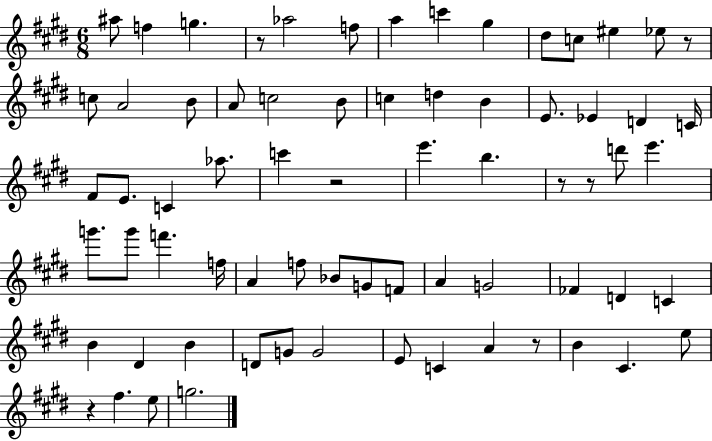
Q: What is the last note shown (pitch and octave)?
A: G5